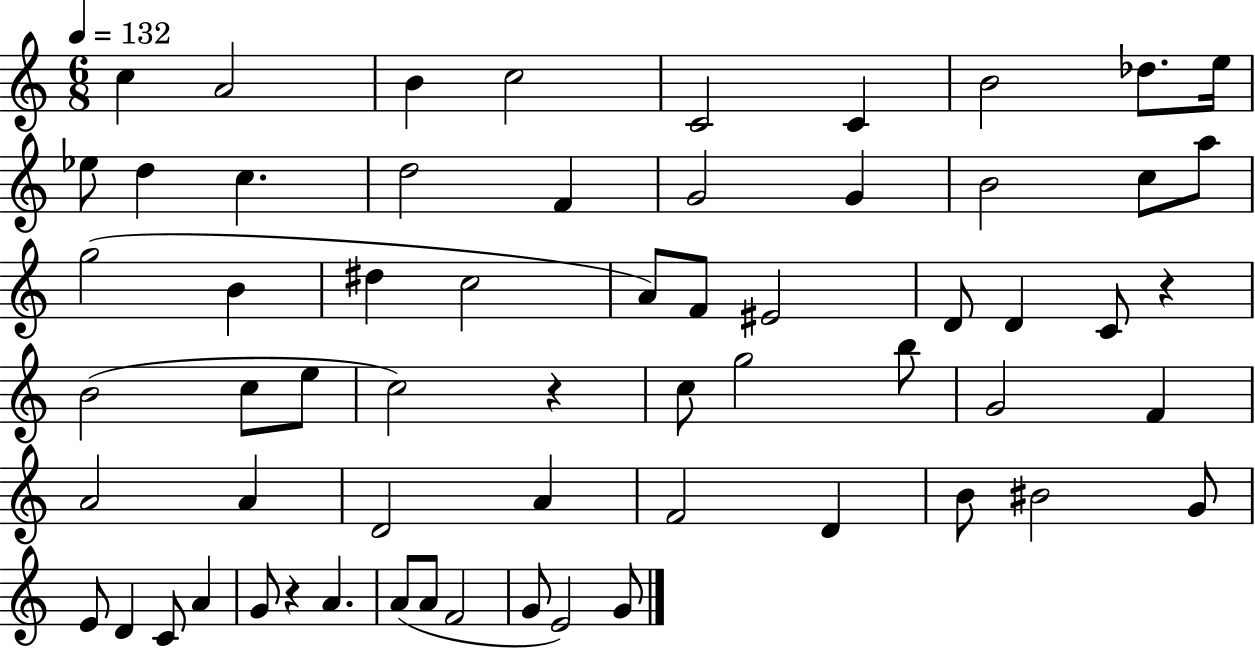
C5/q A4/h B4/q C5/h C4/h C4/q B4/h Db5/e. E5/s Eb5/e D5/q C5/q. D5/h F4/q G4/h G4/q B4/h C5/e A5/e G5/h B4/q D#5/q C5/h A4/e F4/e E#4/h D4/e D4/q C4/e R/q B4/h C5/e E5/e C5/h R/q C5/e G5/h B5/e G4/h F4/q A4/h A4/q D4/h A4/q F4/h D4/q B4/e B#4/h G4/e E4/e D4/q C4/e A4/q G4/e R/q A4/q. A4/e A4/e F4/h G4/e E4/h G4/e